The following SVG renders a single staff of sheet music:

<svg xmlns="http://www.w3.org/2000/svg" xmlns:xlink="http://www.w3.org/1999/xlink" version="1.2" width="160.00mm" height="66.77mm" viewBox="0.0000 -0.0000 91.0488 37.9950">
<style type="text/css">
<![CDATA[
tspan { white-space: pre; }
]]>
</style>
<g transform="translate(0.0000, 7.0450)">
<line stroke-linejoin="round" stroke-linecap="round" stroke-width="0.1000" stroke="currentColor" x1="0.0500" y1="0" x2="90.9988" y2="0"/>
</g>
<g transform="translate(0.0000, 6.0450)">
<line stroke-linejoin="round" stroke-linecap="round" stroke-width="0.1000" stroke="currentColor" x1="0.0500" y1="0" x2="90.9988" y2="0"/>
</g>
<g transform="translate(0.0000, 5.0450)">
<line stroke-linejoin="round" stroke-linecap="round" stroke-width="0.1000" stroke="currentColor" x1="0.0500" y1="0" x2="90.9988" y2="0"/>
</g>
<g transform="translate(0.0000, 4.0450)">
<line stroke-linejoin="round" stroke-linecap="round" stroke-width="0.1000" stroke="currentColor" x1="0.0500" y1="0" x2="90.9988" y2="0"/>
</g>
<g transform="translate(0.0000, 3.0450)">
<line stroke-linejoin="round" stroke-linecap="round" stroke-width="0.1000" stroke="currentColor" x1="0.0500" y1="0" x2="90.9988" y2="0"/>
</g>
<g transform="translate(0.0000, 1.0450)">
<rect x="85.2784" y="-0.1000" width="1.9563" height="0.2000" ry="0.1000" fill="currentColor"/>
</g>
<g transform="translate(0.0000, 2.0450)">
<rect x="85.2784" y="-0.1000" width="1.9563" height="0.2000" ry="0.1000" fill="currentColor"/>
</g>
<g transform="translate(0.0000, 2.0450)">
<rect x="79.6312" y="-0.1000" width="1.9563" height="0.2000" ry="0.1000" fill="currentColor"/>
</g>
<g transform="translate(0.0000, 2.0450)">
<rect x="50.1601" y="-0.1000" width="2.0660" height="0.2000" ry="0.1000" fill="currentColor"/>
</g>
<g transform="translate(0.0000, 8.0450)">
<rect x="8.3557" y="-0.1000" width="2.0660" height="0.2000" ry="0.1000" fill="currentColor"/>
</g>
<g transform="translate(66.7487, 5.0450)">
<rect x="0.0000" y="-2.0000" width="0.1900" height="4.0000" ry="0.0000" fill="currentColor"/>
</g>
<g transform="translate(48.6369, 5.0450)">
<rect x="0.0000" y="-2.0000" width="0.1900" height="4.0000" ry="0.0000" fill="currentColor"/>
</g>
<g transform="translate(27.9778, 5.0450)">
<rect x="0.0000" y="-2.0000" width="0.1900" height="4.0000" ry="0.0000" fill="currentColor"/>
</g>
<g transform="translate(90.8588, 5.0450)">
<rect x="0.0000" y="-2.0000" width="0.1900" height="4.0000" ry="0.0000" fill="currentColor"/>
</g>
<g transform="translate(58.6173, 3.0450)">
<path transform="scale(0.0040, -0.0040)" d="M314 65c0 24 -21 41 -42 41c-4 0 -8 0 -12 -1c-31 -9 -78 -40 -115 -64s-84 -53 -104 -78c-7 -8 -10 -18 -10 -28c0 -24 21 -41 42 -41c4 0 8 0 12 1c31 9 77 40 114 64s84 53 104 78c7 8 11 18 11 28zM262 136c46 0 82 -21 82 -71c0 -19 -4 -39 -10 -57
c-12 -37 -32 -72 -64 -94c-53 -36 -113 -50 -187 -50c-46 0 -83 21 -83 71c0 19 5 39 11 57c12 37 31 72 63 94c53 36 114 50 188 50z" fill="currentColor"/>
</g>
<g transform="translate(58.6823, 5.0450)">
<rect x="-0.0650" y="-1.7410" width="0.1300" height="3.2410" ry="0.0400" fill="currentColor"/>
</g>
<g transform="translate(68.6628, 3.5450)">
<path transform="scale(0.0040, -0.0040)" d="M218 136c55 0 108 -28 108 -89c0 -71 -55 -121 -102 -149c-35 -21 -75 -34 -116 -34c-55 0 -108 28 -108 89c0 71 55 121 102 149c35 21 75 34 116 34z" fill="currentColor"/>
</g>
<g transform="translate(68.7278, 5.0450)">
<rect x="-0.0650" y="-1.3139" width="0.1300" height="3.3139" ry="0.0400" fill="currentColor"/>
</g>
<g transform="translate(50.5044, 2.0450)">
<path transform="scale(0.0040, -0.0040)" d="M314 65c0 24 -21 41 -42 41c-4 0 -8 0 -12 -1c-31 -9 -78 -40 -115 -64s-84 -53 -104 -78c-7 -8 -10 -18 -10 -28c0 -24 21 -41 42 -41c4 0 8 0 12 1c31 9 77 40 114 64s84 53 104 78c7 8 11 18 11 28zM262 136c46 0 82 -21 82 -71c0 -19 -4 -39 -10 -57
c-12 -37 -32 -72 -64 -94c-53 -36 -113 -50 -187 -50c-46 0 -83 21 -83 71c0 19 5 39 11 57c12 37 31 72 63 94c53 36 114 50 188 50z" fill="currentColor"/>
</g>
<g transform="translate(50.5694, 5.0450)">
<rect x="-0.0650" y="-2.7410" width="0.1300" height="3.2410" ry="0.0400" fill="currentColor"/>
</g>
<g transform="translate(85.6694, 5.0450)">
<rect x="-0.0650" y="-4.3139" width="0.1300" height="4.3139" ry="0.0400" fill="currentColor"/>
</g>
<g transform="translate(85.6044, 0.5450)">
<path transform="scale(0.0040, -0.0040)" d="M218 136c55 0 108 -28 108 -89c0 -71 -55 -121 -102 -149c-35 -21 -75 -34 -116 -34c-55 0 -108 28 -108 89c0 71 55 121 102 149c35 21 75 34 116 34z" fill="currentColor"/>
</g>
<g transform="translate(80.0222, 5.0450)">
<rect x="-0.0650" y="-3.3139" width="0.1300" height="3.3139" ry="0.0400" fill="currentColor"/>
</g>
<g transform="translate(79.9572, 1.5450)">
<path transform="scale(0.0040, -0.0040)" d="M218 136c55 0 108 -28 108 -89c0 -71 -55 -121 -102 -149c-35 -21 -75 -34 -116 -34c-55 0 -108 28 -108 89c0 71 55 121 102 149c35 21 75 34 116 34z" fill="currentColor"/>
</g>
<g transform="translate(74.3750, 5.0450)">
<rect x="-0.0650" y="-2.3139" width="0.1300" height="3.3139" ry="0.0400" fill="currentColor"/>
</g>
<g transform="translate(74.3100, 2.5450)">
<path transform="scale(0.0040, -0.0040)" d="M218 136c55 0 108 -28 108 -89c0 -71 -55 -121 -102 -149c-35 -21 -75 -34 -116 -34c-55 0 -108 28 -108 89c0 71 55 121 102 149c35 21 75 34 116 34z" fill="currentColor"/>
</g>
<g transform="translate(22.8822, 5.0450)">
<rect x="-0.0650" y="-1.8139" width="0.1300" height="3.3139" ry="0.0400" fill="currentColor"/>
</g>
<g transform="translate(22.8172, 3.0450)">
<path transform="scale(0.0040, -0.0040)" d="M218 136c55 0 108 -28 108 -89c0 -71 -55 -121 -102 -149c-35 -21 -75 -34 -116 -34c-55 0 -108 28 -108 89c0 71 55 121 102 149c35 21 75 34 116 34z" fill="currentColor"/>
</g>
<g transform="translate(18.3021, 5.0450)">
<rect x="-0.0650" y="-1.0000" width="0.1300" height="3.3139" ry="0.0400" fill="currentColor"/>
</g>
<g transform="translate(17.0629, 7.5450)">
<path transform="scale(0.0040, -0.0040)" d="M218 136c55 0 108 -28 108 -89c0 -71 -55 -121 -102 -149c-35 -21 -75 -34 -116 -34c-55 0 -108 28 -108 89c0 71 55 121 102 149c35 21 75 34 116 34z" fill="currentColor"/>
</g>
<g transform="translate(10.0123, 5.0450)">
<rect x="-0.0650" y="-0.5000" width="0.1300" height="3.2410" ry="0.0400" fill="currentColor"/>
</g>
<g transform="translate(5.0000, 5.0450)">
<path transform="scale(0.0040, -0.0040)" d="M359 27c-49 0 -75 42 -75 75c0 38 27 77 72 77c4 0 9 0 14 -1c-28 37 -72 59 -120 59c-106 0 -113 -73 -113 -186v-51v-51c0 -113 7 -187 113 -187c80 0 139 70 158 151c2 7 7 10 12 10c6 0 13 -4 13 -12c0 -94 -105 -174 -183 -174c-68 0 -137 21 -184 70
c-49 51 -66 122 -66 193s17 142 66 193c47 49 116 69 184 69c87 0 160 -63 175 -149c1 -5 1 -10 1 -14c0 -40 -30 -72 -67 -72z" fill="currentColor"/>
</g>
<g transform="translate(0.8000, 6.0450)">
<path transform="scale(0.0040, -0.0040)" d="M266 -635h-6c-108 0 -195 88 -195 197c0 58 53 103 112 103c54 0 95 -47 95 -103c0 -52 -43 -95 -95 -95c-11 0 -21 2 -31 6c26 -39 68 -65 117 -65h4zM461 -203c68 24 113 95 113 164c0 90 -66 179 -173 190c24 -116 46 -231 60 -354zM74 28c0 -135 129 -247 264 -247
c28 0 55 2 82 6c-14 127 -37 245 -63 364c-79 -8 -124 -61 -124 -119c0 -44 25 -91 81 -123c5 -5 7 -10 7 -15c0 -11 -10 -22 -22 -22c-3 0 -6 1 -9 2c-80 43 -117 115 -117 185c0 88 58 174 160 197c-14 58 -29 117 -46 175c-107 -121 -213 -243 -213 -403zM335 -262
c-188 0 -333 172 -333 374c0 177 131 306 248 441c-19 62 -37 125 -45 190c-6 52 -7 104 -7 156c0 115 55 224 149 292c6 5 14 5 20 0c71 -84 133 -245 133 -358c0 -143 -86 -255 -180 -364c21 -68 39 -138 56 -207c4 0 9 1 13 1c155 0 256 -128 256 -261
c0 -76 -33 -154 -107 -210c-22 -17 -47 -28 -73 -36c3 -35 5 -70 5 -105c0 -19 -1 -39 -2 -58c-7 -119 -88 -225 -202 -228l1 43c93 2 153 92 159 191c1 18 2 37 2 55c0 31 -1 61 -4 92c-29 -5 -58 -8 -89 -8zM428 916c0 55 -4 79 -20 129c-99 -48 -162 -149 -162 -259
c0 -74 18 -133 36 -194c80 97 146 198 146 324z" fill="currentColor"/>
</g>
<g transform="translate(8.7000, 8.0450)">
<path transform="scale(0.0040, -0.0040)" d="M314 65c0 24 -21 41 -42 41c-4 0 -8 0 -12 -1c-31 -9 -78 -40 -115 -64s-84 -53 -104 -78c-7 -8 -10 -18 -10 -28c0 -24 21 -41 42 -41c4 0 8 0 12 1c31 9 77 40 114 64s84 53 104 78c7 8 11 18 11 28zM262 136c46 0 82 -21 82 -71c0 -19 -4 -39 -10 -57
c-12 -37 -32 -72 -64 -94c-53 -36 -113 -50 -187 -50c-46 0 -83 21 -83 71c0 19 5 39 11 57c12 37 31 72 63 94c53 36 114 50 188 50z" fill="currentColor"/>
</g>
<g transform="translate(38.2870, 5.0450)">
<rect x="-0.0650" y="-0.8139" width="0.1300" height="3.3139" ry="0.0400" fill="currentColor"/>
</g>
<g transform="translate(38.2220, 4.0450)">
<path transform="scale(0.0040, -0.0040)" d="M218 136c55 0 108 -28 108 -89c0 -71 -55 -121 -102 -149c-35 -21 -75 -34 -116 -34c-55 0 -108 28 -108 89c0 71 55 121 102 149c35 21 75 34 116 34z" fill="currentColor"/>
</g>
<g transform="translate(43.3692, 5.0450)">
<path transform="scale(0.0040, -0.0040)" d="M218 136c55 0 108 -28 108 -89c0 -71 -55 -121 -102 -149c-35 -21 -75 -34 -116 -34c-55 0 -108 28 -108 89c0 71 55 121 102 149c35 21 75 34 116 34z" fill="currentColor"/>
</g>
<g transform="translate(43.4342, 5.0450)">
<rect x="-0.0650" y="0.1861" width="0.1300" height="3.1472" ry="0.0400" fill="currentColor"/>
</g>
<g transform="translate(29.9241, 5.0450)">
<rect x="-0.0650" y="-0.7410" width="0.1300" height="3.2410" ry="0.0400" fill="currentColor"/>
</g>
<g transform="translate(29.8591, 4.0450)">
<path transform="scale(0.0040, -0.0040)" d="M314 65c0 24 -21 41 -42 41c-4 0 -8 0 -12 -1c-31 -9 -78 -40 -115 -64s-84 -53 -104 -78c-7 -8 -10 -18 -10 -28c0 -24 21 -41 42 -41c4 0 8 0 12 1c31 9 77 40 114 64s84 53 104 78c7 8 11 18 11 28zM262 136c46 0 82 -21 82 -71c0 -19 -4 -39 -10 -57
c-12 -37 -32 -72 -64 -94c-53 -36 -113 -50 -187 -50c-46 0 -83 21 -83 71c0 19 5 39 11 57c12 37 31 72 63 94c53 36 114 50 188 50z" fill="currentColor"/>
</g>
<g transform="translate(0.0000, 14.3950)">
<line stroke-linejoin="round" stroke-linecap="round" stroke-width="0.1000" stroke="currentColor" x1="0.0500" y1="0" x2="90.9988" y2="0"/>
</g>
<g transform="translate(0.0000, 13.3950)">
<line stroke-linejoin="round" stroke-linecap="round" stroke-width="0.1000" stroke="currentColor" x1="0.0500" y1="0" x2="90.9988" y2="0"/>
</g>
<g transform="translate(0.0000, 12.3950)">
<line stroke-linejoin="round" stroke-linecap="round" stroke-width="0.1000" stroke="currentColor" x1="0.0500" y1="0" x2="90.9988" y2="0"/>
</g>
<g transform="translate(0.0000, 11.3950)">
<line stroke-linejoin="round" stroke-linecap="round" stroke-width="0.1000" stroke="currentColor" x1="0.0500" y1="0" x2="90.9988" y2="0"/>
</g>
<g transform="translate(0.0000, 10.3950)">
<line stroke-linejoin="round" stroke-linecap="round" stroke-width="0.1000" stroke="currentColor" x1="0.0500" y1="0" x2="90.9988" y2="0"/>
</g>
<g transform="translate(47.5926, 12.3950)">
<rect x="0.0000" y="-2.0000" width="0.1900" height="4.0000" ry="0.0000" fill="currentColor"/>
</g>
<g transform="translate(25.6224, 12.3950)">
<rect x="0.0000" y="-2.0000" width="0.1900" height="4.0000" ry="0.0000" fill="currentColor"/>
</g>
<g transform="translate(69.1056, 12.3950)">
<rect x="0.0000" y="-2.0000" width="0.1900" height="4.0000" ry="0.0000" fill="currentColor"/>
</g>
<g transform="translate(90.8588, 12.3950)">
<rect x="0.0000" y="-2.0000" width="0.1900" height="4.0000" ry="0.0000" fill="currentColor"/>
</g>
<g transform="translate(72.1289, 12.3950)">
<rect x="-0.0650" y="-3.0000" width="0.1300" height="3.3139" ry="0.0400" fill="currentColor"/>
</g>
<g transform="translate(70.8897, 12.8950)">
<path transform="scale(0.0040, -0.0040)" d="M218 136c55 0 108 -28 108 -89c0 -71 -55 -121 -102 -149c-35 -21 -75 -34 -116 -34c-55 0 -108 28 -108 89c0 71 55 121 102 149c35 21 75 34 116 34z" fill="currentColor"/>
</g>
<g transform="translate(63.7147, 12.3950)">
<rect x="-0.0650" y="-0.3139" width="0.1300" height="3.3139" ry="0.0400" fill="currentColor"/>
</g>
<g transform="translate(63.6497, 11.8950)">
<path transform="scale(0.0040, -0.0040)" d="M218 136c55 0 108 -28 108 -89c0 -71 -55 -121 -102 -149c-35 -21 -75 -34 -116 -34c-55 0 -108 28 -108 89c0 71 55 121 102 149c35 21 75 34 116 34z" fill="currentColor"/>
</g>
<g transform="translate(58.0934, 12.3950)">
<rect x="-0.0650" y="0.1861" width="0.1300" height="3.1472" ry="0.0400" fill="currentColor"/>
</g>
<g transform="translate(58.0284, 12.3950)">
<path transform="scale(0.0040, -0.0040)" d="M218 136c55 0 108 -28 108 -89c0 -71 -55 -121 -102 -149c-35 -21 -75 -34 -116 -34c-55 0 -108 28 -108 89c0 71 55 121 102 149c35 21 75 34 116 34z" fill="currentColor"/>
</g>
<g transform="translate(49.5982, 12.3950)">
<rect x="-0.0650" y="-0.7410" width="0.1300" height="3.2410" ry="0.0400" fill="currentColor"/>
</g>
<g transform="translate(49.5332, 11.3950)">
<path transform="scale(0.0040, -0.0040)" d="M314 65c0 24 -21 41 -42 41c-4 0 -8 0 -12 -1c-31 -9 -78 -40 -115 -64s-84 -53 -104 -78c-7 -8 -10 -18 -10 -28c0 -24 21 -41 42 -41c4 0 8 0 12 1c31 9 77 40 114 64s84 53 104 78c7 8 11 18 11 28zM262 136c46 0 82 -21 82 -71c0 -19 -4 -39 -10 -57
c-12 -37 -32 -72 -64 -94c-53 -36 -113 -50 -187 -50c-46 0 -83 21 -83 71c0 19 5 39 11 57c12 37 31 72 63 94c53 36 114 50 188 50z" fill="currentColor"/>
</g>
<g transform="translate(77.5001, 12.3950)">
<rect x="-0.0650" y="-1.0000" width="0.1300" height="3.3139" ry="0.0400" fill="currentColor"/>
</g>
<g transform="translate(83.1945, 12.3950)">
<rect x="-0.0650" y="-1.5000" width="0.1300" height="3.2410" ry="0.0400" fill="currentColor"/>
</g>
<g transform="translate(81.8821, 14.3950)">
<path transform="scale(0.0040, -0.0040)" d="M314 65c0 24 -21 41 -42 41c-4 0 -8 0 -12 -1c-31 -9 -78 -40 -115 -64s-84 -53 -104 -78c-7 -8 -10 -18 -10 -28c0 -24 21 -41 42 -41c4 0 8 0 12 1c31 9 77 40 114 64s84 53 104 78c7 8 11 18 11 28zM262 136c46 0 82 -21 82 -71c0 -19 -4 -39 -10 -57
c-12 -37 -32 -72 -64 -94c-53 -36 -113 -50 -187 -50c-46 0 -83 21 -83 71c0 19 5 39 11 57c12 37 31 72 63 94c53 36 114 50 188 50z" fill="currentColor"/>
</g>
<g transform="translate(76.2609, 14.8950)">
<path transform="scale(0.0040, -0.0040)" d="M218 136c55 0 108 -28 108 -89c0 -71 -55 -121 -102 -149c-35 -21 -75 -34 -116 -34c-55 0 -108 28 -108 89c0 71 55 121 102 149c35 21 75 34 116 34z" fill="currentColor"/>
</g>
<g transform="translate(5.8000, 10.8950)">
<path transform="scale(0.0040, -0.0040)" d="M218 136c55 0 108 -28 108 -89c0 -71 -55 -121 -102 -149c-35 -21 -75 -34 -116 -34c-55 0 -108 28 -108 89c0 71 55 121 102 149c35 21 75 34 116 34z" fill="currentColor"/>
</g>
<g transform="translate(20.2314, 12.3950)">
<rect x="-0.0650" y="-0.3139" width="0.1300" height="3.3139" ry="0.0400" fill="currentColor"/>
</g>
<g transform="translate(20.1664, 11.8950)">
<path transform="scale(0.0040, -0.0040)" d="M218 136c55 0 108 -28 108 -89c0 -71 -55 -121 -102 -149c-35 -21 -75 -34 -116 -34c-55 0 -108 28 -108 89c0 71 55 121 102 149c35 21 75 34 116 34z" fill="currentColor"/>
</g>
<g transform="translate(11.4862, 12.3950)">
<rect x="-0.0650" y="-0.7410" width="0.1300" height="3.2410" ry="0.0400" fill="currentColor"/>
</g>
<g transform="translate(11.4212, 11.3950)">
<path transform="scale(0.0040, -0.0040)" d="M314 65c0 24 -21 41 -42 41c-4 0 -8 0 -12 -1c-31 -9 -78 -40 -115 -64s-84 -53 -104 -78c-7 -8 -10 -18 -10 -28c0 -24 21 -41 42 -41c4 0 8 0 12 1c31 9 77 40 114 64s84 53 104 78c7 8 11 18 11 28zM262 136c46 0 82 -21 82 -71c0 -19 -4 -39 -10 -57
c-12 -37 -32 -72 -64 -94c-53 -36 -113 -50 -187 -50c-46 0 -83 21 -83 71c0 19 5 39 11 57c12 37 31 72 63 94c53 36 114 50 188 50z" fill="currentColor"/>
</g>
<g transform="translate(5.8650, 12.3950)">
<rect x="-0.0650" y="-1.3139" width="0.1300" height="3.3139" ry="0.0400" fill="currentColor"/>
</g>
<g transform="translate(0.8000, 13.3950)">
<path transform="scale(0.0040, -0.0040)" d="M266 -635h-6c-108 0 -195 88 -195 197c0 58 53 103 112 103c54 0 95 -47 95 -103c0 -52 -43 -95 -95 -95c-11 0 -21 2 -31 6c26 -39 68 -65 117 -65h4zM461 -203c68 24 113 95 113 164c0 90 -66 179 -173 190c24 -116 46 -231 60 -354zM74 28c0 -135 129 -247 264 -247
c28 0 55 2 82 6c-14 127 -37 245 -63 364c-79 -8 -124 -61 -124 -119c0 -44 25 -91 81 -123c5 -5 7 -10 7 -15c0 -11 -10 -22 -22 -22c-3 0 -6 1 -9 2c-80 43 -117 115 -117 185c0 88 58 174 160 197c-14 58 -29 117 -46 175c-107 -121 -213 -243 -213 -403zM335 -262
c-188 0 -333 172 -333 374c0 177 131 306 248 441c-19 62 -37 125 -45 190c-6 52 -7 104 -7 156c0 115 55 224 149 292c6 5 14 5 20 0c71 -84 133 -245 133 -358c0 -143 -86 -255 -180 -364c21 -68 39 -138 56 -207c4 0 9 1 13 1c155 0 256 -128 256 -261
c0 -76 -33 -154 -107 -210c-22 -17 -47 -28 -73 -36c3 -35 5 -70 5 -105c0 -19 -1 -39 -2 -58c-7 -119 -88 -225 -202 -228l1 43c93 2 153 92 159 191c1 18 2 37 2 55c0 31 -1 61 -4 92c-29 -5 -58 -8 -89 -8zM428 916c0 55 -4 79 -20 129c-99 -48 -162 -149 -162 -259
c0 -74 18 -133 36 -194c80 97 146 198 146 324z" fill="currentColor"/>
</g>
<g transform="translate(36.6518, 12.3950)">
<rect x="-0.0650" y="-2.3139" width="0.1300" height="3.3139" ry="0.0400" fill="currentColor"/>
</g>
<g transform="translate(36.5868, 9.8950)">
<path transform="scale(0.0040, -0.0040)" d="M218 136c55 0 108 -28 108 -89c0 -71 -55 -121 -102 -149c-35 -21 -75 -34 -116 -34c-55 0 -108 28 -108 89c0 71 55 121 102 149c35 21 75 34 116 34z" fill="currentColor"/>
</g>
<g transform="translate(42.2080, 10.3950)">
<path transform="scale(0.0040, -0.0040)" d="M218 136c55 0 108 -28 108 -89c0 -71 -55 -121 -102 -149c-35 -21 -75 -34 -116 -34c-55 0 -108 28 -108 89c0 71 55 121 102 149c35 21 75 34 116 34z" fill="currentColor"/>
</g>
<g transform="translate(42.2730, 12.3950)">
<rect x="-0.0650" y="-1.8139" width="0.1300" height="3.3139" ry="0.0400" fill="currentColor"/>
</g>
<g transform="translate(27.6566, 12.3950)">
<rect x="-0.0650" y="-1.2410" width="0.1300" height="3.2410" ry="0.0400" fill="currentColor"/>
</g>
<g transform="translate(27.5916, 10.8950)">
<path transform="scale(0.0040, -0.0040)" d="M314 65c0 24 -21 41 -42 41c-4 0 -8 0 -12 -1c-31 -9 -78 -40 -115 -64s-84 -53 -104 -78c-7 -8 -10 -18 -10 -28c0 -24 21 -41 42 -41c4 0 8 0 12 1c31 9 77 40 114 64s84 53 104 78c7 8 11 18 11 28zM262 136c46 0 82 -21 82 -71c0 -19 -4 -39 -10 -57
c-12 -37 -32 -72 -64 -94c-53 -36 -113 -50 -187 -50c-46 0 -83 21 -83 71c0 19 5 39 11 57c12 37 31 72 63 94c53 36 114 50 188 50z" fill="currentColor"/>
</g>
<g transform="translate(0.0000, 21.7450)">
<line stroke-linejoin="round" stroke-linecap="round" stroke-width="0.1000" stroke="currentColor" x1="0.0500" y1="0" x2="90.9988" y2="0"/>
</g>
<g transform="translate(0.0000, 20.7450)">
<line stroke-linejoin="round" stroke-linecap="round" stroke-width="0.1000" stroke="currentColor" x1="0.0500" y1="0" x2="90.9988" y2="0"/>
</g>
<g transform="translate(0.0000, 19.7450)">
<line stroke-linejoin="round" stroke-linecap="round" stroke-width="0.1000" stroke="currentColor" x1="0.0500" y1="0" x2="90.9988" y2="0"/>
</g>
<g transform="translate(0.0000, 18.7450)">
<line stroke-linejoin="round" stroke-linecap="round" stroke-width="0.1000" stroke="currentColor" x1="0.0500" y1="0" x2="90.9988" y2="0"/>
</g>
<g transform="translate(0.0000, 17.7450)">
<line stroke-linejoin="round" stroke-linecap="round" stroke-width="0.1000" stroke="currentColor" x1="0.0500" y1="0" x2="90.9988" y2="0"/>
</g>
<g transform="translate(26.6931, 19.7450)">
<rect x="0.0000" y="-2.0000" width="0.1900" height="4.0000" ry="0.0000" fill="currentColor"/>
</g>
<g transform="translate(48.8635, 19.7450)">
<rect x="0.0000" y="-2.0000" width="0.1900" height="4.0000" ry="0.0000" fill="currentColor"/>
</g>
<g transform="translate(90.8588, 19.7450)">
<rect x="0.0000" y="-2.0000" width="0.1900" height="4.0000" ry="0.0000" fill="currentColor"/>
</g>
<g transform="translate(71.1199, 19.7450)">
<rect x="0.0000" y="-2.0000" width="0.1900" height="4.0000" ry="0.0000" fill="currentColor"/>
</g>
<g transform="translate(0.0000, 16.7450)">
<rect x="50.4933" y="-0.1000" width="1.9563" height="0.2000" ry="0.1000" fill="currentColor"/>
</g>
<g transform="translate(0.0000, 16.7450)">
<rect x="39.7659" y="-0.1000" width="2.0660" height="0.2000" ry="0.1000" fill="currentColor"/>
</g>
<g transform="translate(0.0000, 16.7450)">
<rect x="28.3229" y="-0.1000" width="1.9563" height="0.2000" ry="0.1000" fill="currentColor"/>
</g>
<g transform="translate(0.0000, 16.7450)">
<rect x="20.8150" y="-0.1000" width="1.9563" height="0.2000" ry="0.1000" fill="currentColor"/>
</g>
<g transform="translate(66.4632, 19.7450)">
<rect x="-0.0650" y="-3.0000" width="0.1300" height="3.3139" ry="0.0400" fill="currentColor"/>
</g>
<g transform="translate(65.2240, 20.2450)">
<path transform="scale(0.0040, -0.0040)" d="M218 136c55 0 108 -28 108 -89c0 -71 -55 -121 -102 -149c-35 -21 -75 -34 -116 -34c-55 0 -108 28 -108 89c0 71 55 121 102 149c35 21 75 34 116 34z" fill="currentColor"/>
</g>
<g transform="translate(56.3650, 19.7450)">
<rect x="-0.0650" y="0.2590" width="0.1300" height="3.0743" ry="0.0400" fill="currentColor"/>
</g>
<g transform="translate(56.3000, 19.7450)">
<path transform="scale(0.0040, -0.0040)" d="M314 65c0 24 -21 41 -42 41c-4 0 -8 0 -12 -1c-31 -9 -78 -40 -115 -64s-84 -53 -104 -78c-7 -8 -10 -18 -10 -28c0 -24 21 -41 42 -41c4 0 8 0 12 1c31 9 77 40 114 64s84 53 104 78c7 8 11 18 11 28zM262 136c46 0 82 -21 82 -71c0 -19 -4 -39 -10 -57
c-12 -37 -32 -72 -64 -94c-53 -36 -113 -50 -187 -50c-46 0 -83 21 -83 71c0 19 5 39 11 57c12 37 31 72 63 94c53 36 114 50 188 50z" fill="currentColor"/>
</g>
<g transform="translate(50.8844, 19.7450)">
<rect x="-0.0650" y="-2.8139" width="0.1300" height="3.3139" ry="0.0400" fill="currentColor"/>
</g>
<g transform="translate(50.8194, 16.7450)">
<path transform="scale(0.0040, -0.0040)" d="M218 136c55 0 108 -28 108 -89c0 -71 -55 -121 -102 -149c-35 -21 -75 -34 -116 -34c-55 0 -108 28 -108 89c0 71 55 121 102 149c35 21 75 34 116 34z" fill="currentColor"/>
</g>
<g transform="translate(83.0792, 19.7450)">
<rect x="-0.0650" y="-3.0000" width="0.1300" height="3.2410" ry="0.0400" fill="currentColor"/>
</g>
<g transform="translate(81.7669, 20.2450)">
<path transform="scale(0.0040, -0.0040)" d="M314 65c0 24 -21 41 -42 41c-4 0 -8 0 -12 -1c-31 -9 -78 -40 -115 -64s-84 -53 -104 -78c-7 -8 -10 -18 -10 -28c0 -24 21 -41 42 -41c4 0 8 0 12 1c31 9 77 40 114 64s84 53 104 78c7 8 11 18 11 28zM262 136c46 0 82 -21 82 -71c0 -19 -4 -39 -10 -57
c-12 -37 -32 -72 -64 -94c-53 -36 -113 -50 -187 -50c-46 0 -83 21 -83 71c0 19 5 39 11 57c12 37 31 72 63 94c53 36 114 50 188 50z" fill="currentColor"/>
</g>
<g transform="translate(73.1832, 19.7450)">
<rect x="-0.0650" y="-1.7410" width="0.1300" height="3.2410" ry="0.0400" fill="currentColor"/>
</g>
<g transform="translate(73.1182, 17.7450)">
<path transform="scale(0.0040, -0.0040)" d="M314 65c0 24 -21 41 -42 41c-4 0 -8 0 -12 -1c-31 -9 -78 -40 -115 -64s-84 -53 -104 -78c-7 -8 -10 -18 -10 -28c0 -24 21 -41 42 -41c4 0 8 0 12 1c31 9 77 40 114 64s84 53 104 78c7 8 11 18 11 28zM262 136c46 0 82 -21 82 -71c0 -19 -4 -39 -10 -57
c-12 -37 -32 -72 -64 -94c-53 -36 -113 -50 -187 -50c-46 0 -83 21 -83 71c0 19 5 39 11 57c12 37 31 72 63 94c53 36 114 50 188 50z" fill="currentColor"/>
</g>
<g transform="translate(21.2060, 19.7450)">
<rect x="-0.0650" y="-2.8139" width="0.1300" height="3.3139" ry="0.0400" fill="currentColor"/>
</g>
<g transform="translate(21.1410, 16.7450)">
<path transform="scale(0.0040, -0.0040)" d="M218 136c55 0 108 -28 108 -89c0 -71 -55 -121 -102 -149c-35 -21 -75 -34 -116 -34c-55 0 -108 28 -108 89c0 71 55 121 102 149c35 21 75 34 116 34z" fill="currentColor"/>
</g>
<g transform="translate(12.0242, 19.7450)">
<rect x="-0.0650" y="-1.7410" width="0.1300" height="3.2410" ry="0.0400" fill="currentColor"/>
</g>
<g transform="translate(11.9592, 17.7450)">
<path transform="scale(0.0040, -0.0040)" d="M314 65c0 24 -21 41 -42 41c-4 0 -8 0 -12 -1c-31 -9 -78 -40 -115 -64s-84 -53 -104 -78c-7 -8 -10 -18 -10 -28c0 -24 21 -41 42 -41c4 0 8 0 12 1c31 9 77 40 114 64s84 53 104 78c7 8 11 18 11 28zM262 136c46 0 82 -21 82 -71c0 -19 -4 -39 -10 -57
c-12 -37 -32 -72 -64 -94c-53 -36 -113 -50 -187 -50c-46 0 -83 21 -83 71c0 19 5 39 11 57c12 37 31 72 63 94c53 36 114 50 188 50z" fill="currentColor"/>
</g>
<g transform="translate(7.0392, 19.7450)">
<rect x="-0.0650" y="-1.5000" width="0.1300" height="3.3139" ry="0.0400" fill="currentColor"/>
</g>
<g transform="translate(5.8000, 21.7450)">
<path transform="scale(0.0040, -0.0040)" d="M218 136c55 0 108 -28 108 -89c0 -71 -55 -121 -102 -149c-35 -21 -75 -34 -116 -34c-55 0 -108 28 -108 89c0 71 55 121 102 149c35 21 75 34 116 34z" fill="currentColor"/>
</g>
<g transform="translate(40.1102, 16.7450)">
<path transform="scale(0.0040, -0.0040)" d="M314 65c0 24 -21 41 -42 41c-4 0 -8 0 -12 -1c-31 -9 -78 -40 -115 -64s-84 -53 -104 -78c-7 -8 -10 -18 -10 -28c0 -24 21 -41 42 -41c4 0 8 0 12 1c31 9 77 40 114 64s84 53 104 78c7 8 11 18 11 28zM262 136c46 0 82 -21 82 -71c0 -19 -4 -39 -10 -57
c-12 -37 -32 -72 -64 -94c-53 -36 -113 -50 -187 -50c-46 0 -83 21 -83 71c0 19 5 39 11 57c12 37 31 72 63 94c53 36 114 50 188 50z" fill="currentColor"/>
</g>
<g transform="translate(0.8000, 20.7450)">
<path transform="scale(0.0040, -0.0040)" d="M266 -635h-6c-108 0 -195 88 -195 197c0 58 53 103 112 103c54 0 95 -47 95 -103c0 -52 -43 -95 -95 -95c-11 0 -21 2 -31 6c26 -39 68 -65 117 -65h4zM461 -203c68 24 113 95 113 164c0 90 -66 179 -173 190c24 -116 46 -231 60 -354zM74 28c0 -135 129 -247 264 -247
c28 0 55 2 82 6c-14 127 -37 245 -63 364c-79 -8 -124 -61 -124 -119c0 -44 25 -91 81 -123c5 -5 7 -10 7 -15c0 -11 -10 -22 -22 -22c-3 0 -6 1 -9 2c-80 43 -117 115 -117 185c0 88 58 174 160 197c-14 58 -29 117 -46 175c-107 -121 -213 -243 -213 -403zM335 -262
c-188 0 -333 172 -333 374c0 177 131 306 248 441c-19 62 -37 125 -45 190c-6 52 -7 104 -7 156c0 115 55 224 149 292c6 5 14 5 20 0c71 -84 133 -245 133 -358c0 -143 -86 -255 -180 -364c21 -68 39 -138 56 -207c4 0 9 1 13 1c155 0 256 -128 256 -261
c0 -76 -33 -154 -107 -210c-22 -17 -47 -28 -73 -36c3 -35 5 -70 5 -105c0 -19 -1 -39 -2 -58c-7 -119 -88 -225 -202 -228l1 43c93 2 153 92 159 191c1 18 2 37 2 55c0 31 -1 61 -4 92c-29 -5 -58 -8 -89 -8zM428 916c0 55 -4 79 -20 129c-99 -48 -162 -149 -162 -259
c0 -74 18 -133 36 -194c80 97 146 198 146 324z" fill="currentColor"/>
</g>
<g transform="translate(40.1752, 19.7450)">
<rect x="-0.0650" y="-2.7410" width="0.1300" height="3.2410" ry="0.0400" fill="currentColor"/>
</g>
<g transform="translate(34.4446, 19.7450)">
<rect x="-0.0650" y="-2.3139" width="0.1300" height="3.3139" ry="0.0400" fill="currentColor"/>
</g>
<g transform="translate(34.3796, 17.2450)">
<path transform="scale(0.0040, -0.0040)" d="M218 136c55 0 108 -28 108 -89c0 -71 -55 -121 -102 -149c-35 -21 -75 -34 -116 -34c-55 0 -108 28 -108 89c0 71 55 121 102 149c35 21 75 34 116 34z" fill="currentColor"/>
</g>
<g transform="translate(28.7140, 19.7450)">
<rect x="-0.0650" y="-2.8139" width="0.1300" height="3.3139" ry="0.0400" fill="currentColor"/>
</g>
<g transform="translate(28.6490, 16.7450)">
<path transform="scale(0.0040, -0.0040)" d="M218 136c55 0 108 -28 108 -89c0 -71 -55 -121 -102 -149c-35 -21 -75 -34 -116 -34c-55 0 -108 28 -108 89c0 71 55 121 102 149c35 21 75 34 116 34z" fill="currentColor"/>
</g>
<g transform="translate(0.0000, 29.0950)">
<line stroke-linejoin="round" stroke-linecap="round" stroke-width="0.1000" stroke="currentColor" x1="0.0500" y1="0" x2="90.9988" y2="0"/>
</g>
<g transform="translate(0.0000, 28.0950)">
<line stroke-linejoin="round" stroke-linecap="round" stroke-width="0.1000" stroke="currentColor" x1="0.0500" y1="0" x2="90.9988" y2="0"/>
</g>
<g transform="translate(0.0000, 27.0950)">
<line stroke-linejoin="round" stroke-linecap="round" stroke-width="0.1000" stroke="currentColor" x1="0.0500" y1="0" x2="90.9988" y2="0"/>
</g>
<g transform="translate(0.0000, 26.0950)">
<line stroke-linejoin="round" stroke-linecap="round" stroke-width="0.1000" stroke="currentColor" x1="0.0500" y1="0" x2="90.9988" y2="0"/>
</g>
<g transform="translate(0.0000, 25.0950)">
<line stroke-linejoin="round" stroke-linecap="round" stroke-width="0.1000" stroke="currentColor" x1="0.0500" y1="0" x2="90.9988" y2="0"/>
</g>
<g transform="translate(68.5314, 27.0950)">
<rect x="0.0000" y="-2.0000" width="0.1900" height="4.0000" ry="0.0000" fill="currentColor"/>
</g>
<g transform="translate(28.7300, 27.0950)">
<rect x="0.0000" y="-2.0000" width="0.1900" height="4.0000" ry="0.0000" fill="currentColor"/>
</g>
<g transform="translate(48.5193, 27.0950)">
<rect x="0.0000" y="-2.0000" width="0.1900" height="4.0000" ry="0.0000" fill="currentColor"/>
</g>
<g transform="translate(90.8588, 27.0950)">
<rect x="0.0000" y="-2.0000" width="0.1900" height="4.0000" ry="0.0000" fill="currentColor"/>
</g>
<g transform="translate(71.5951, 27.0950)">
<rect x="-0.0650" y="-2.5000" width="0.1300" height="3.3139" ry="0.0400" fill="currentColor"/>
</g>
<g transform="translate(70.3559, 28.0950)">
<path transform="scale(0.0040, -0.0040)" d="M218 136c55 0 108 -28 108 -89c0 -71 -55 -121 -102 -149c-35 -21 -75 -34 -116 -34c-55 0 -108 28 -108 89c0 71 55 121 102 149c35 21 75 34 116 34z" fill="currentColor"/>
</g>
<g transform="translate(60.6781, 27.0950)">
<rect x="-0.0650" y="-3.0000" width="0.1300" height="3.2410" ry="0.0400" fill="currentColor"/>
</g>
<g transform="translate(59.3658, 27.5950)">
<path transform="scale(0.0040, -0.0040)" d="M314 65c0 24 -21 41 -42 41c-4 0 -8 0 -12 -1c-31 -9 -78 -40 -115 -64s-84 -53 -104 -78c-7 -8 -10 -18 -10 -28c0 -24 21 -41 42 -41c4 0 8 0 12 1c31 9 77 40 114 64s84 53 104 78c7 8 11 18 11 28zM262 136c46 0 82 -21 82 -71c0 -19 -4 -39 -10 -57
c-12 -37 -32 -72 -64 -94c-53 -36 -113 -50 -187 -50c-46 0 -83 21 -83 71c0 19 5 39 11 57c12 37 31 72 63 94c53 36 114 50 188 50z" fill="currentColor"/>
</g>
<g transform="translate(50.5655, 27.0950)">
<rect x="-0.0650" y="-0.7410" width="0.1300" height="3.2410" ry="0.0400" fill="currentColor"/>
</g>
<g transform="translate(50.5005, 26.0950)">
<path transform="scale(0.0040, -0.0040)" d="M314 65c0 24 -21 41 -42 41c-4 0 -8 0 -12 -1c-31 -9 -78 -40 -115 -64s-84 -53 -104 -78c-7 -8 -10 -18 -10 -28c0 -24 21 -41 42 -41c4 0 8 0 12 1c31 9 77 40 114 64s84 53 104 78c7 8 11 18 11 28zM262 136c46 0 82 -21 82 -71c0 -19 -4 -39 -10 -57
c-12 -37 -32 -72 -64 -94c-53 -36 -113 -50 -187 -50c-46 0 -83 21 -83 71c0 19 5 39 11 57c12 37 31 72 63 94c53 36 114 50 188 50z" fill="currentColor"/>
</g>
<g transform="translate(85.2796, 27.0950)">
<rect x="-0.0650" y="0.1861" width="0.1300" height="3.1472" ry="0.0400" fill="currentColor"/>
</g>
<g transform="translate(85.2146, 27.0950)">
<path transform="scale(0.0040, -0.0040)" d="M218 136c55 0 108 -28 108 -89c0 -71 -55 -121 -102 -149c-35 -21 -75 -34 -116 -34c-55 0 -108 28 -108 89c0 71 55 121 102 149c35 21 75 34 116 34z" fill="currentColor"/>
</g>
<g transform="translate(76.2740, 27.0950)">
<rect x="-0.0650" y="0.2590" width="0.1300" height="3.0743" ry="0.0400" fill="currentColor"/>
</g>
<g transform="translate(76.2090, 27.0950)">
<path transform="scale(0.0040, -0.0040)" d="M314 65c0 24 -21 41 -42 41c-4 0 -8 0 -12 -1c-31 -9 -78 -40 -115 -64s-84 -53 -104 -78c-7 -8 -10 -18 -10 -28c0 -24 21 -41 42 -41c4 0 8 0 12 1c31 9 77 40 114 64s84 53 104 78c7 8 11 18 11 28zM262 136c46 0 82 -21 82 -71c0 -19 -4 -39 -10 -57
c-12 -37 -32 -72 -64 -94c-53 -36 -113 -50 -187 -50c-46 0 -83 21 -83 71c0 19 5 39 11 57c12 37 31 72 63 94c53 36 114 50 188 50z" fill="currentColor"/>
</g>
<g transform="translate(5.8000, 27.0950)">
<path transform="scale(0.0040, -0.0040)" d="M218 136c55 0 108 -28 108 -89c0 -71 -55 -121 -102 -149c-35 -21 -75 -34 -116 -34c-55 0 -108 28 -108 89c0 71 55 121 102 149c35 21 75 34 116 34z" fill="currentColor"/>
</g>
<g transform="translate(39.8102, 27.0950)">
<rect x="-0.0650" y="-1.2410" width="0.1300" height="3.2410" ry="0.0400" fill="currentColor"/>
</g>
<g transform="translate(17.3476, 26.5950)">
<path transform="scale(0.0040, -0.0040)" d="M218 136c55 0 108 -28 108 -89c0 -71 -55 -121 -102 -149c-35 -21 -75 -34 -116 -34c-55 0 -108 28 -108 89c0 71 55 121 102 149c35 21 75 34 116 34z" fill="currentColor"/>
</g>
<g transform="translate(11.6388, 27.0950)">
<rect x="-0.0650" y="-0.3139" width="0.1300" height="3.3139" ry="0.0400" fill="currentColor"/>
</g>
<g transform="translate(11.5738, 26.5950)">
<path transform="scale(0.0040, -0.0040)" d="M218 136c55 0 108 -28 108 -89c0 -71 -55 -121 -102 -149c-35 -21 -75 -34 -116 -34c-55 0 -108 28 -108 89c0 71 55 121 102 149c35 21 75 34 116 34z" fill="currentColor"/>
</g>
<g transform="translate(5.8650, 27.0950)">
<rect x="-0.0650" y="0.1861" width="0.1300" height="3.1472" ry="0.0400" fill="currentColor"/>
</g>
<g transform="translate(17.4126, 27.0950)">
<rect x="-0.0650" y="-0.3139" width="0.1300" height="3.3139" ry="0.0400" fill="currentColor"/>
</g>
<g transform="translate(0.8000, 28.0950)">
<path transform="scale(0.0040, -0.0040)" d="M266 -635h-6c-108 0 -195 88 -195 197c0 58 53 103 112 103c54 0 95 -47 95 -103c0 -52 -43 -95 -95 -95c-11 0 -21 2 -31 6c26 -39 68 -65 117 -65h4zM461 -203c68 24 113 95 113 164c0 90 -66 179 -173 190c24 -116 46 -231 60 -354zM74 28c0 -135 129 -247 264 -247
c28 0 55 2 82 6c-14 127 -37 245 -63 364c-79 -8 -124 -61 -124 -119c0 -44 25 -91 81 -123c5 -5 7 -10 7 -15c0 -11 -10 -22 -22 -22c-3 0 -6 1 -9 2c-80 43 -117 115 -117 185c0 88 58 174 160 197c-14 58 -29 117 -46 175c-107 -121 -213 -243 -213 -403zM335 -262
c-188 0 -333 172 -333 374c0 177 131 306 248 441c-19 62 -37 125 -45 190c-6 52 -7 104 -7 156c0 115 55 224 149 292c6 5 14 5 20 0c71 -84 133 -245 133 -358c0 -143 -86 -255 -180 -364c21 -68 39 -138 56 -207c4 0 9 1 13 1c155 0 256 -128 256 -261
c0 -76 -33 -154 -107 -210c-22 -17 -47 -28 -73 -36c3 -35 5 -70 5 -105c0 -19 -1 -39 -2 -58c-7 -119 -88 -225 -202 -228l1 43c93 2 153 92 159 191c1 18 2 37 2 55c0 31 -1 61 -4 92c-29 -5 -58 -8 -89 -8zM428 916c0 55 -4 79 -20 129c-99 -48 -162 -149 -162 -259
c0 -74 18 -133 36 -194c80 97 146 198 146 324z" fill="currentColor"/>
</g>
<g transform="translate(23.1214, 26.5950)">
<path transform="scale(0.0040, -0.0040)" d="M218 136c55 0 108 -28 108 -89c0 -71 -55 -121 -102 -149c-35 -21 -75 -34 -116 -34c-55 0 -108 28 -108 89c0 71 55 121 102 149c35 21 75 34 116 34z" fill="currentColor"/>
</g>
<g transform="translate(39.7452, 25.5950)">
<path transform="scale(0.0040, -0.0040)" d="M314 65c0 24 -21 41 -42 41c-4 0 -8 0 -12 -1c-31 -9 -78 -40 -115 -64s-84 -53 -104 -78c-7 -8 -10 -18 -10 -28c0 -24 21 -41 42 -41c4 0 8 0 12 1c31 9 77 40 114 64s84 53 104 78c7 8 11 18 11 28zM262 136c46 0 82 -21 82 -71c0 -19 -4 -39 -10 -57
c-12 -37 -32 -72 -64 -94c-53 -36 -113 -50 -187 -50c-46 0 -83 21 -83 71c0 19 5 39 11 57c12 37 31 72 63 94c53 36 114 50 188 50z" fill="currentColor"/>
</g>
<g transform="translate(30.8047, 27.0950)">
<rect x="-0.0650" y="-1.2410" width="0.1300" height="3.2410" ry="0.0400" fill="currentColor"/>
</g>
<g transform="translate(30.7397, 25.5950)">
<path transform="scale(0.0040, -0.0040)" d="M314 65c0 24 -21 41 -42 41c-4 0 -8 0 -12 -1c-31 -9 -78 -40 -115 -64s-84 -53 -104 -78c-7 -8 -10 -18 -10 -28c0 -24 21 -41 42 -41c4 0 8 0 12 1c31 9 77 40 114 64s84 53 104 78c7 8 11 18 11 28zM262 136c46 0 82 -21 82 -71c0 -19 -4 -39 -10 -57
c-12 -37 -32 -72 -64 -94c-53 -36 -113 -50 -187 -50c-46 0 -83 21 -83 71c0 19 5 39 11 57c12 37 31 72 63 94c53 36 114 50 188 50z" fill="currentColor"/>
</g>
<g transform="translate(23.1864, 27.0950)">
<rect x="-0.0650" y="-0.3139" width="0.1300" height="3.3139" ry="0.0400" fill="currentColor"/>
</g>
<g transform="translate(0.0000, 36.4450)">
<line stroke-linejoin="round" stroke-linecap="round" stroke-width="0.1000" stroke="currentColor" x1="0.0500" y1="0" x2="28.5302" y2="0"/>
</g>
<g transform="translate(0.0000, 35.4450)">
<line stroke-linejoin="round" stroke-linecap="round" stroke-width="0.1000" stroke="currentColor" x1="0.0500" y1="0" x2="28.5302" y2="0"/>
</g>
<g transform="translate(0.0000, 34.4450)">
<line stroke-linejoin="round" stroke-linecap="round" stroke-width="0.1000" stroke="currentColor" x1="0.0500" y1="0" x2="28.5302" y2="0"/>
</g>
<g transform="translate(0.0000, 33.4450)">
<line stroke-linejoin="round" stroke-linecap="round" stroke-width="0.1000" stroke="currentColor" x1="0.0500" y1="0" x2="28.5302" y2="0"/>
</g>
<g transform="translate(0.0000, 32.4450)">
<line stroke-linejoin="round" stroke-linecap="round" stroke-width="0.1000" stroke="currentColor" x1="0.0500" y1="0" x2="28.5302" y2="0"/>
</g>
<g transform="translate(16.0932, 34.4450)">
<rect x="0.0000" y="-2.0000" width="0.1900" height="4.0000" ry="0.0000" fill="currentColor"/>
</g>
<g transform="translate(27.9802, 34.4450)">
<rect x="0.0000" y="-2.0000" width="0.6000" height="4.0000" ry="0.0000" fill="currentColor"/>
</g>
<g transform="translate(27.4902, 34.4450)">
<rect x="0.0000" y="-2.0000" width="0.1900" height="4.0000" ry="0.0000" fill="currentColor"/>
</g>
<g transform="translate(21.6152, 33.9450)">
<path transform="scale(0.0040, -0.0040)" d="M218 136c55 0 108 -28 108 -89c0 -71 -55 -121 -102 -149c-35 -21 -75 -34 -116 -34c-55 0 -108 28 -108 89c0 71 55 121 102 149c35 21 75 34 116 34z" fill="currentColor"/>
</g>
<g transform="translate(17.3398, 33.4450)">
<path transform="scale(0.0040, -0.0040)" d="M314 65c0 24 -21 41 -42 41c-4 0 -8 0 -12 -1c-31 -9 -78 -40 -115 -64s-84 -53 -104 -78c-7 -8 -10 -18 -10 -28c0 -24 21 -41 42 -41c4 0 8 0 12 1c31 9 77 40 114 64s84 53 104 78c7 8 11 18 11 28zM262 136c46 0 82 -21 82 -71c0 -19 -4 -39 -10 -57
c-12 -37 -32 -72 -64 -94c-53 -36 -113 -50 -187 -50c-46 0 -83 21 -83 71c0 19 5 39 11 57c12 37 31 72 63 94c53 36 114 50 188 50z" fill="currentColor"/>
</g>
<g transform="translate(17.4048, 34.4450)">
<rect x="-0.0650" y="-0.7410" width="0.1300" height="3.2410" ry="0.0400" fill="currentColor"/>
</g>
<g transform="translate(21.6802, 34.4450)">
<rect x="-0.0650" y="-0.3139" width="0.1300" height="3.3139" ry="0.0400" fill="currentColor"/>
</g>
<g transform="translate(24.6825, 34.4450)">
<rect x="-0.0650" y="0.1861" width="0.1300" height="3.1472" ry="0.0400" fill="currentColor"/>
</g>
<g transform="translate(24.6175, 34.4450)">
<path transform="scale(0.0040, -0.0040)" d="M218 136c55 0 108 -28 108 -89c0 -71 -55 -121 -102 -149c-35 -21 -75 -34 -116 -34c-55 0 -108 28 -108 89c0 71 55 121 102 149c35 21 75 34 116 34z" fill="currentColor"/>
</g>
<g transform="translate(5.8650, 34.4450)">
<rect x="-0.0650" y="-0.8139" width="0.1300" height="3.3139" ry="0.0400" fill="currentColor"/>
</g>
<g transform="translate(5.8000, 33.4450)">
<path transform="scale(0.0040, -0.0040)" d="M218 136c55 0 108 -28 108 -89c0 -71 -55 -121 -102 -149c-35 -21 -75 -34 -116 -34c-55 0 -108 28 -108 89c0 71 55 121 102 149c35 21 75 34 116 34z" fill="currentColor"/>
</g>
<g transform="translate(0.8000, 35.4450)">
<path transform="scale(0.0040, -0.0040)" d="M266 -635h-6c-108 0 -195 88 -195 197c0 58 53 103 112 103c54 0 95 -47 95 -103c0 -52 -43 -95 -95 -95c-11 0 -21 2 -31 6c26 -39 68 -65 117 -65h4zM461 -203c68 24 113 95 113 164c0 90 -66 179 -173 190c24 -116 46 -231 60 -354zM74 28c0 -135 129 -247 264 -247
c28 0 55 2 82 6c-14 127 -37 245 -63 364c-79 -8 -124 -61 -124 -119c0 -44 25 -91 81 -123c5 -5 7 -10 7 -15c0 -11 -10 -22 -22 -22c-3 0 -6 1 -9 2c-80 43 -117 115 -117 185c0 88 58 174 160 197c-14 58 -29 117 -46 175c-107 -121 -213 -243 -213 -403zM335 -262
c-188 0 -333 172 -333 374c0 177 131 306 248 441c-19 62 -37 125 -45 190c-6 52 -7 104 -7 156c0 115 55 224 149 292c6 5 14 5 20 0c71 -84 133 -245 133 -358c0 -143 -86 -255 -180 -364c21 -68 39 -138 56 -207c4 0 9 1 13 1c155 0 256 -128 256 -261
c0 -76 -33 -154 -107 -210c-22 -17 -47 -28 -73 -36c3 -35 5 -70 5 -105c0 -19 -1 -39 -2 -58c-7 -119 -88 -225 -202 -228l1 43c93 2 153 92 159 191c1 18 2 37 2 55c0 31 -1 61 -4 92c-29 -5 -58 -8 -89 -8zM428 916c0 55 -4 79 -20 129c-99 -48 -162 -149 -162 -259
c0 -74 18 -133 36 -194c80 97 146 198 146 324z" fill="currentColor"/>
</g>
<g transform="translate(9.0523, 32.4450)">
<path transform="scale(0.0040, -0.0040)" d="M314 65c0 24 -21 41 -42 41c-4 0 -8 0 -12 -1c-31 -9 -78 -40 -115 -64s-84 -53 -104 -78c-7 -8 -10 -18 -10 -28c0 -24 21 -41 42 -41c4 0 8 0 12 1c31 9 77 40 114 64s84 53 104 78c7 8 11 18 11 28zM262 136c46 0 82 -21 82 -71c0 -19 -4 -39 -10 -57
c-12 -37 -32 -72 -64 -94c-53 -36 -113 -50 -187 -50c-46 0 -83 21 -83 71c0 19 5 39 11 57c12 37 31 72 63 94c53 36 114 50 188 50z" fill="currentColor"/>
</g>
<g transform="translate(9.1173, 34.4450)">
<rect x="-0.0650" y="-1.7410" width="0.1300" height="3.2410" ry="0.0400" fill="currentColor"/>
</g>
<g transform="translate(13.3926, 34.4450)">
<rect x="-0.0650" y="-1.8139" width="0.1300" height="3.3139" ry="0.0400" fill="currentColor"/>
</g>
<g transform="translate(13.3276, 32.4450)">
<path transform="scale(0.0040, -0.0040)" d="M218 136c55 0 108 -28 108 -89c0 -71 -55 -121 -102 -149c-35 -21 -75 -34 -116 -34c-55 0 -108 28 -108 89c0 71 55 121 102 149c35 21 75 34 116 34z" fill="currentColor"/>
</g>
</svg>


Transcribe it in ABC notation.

X:1
T:
M:C
L:1/8
K:C
C4 D2 f2 | d4 d2 B2 | a4 f4 | e2 g2 b2 d'2 |
e2 d4 c2 | e4 g2 f2 | d4 B2 c2 | A2 D2 E4 |
E2 f4 a2 | a2 g2 a4 | a2 B4 A2 | f4 A4 |
B2 c2 c2 c2 | e4 e4 | d4 A4 | G2 B4 B2 |
d2 f4 f2 | d4 c2 B2 |]